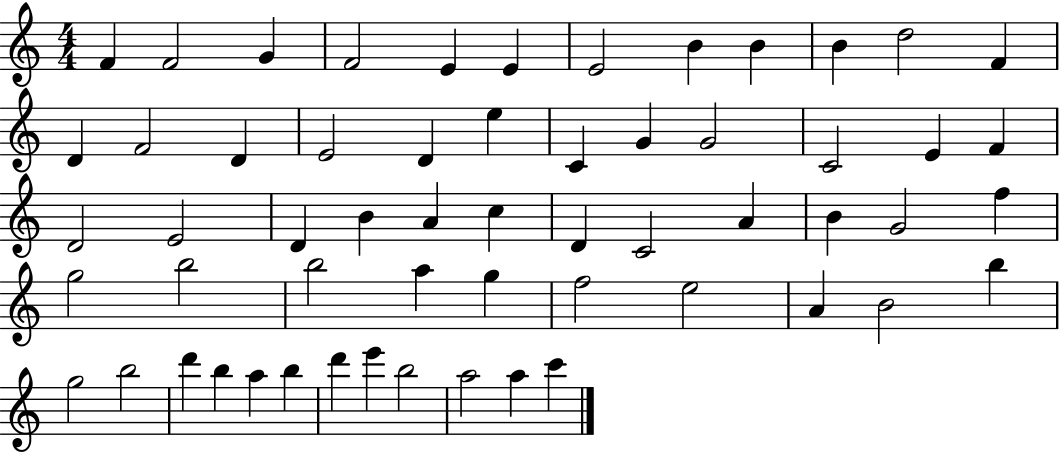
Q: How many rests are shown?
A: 0